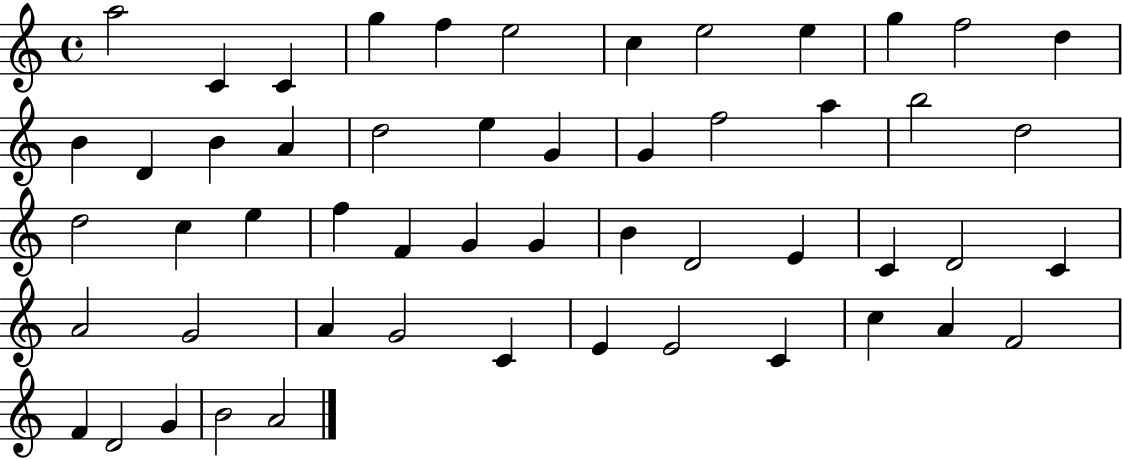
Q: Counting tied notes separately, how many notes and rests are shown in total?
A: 53